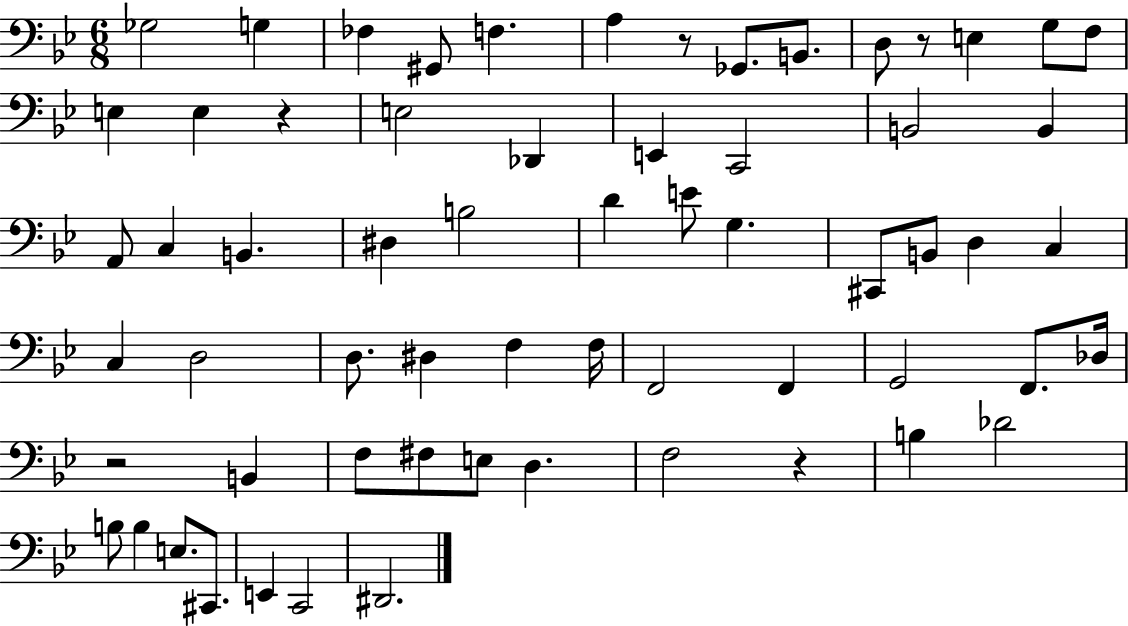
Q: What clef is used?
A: bass